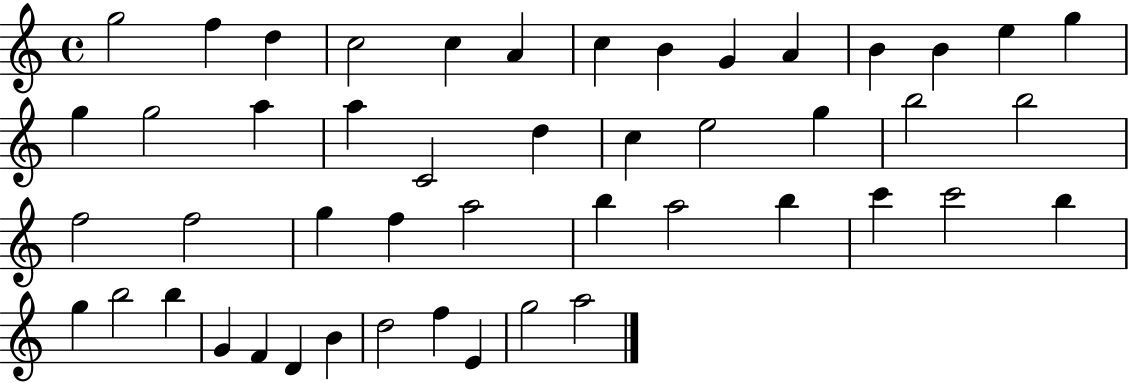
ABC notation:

X:1
T:
M:C
L:1/8
K:C
g4 f2 d2 | c4 c2 A2 | c2 B2 G2 A2 | B2 B2 e2 g2 |
g2 g4 a2 | a2 C4 d2 | c2 e4 g2 | b4 b4 |
f4 f4 | g2 f2 a4 | b2 a4 b2 | c'2 c'4 b2 |
g2 b4 b2 | G2 F2 D2 B2 | d4 f2 E2 | g4 a4 |]